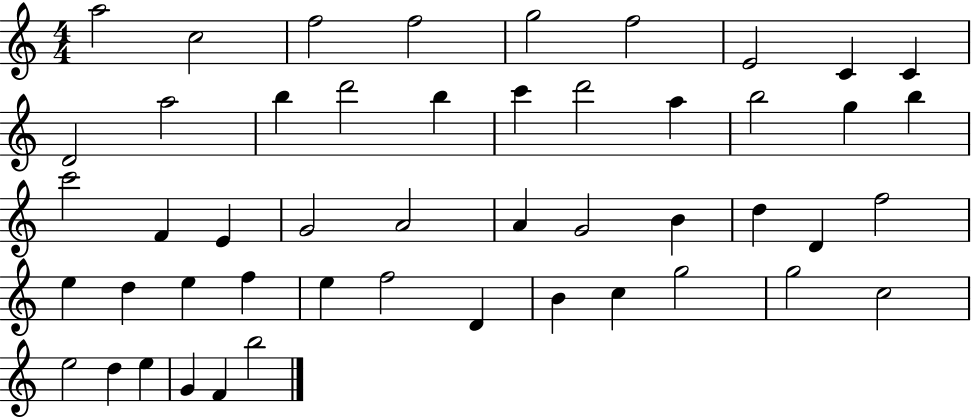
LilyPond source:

{
  \clef treble
  \numericTimeSignature
  \time 4/4
  \key c \major
  a''2 c''2 | f''2 f''2 | g''2 f''2 | e'2 c'4 c'4 | \break d'2 a''2 | b''4 d'''2 b''4 | c'''4 d'''2 a''4 | b''2 g''4 b''4 | \break c'''2 f'4 e'4 | g'2 a'2 | a'4 g'2 b'4 | d''4 d'4 f''2 | \break e''4 d''4 e''4 f''4 | e''4 f''2 d'4 | b'4 c''4 g''2 | g''2 c''2 | \break e''2 d''4 e''4 | g'4 f'4 b''2 | \bar "|."
}